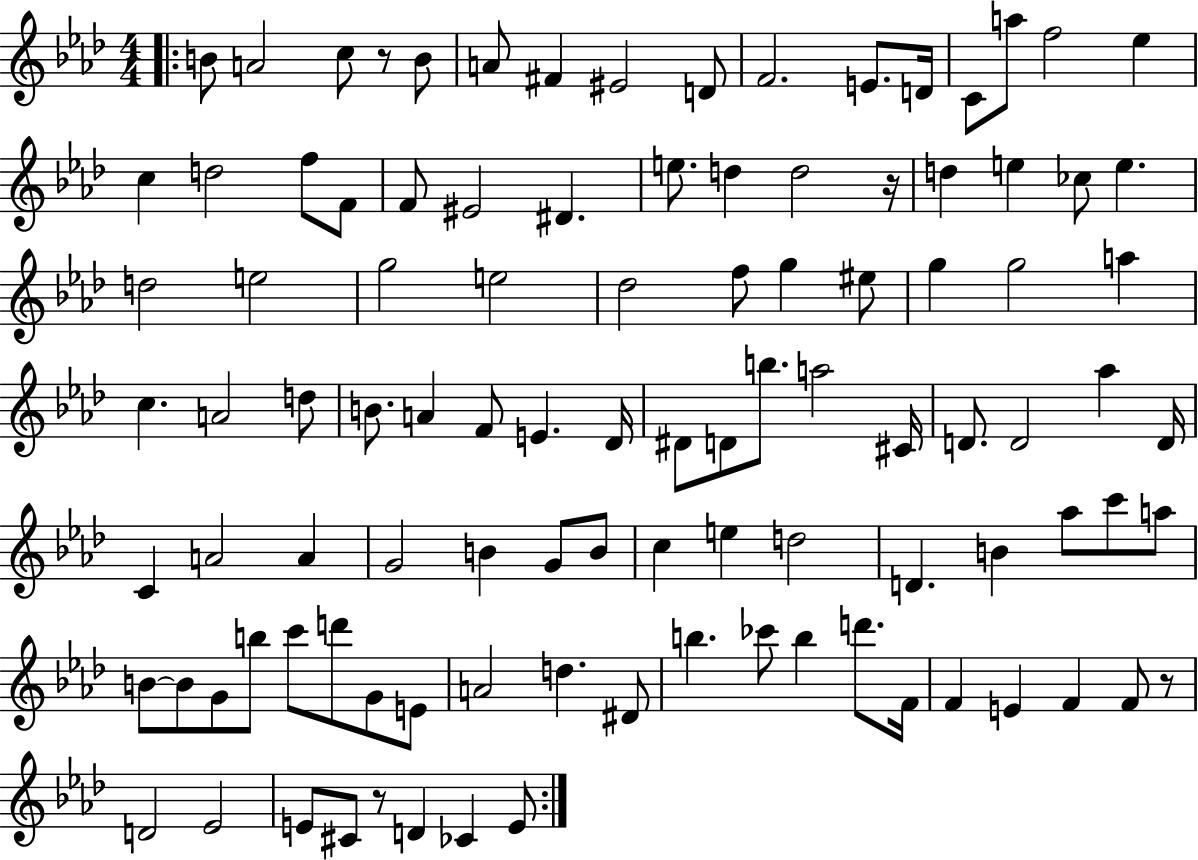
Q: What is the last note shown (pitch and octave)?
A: E4